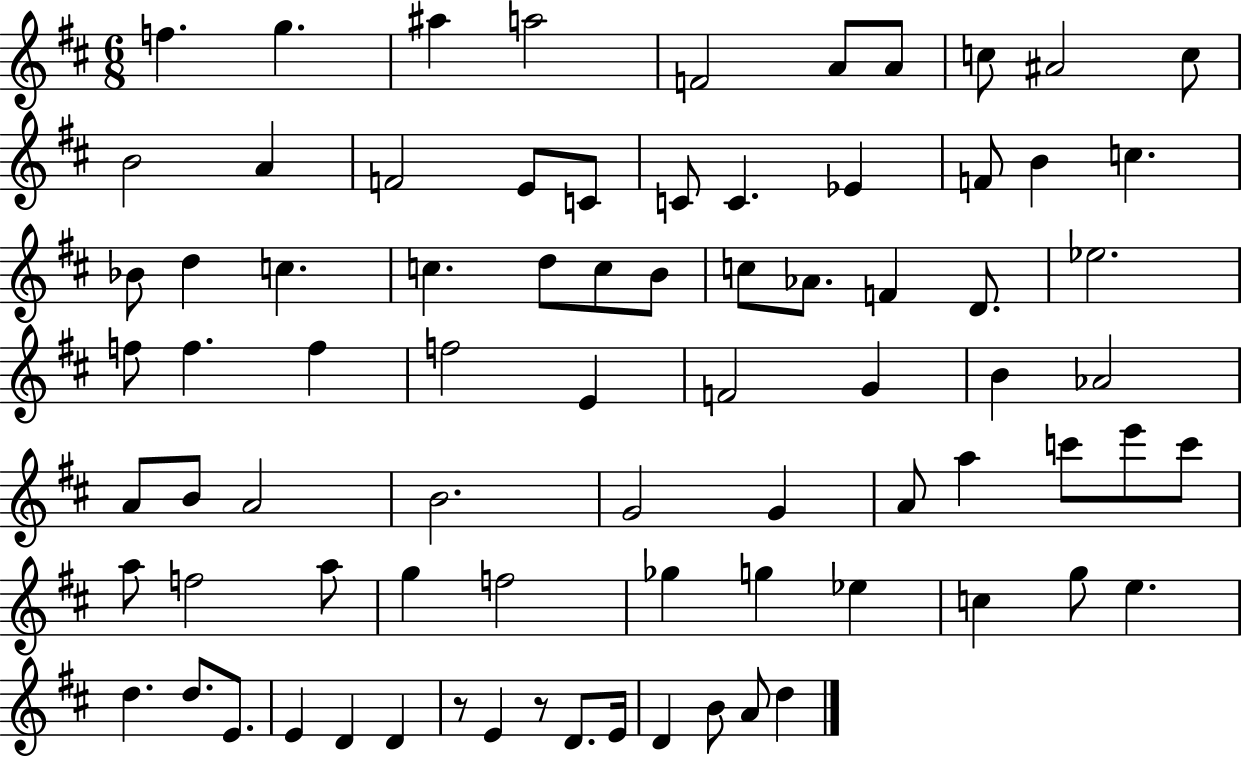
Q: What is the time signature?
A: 6/8